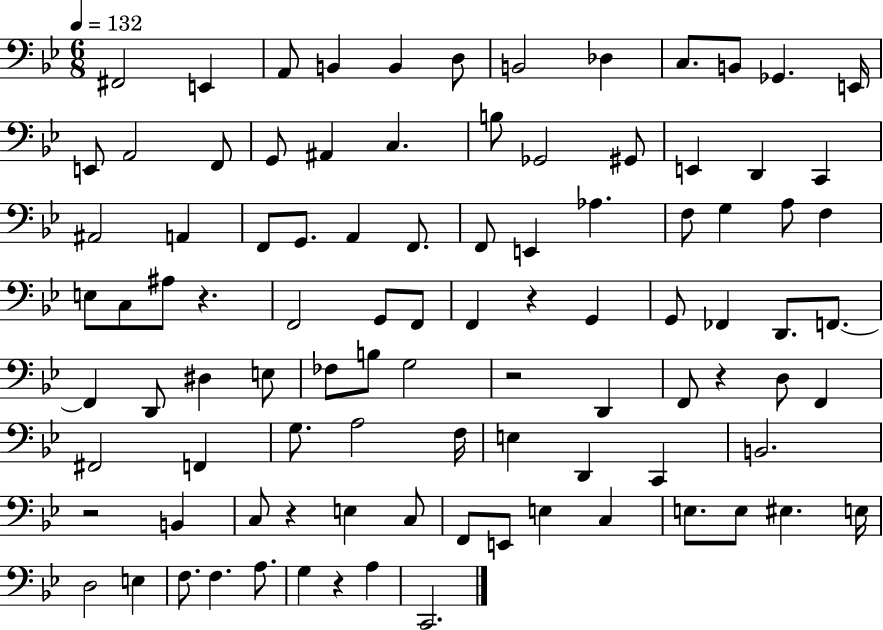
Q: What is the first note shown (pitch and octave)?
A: F#2